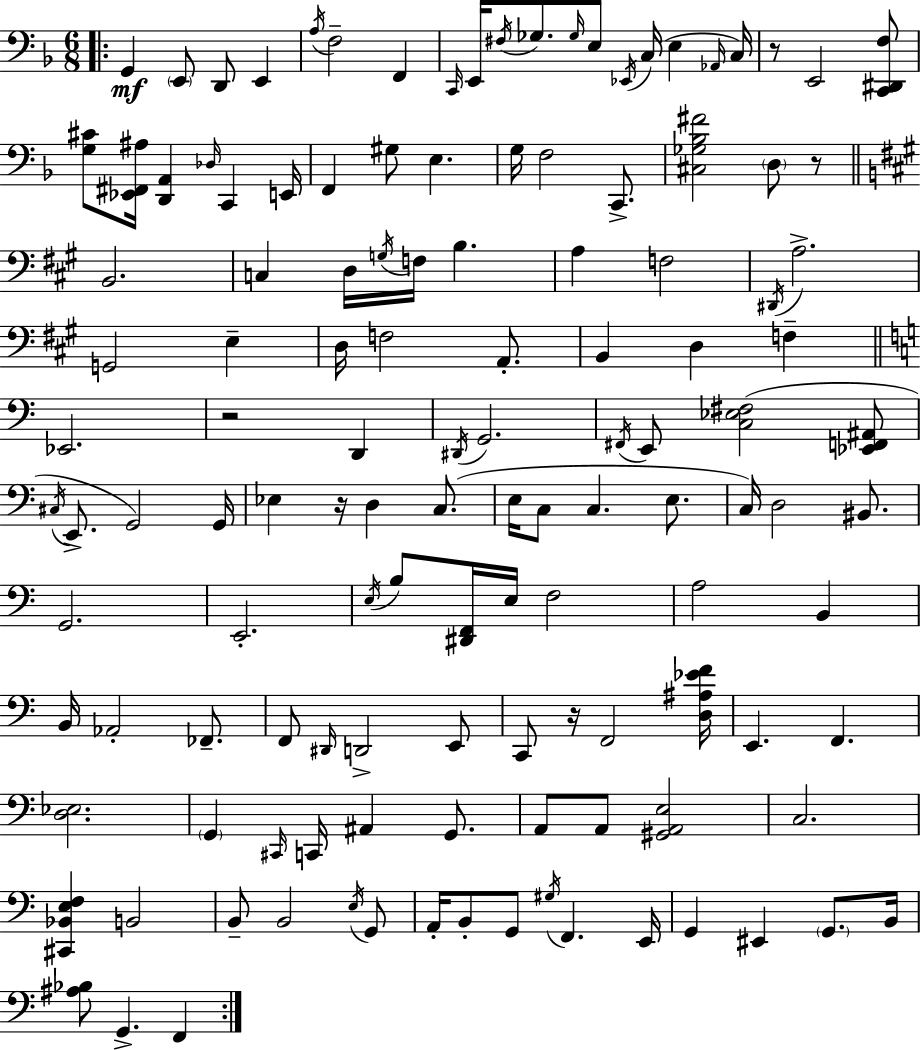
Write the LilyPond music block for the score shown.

{
  \clef bass
  \numericTimeSignature
  \time 6/8
  \key f \major
  \repeat volta 2 { \bar ".|:" g,4\mf \parenthesize e,8 d,8 e,4 | \acciaccatura { a16 } f2-- f,4 | \grace { c,16 } e,16 \acciaccatura { fis16 } ges8. \grace { ges16 } e8 \acciaccatura { ees,16 } c16( e4 \grace { aes,16 } c16) | r8 e,2 <c, dis, f>8 | \break <g cis'>8 <ees, fis, ais>16 <d, a,>4 \grace { des16 } c,4 e,16 | f,4 gis8 e4. | g16 f2 c,8.-> | <cis ges bes fis'>2 \parenthesize d8 r8 | \break \bar "||" \break \key a \major b,2. | c4 d16 \acciaccatura { g16 } f16 b4. | a4 f2 | \acciaccatura { dis,16 } a2.-> | \break g,2 e4-- | d16 f2 a,8.-. | b,4 d4 f4-- | \bar "||" \break \key c \major ees,2. | r2 d,4 | \acciaccatura { dis,16 } g,2. | \acciaccatura { fis,16 } e,8 <c ees fis>2( <ees, f, ais,>8 | \break \acciaccatura { cis16 } e,8.-> g,2) g,16 | ees4 r16 d4 c8.( | e16 c8 c4. e8. | c16) d2 bis,8. | \break g,2. | e,2.-. | \acciaccatura { e16 } b8 <dis, f,>16 e16 f2 | a2 b,4 | \break b,16 aes,2-. fes,8.-- | f,8 \grace { dis,16 } d,2-> e,8 | c,8 r16 f,2 <d ais ees' f'>16 | e,4. f,4. | \break <d ees>2. | \parenthesize g,4 \grace { cis,16 } c,16 ais,4 g,8. | a,8 a,8 <gis, a, e>2 | c2. | \break <cis, bes, e f>4 b,2 | b,8-- b,2 \acciaccatura { e16 } g,8 | a,16-. b,8-. g,8 \acciaccatura { gis16 } f,4. e,16 | g,4 eis,4 \parenthesize g,8. b,16 | \break <ais bes>8 g,4.-> f,4 | }
}